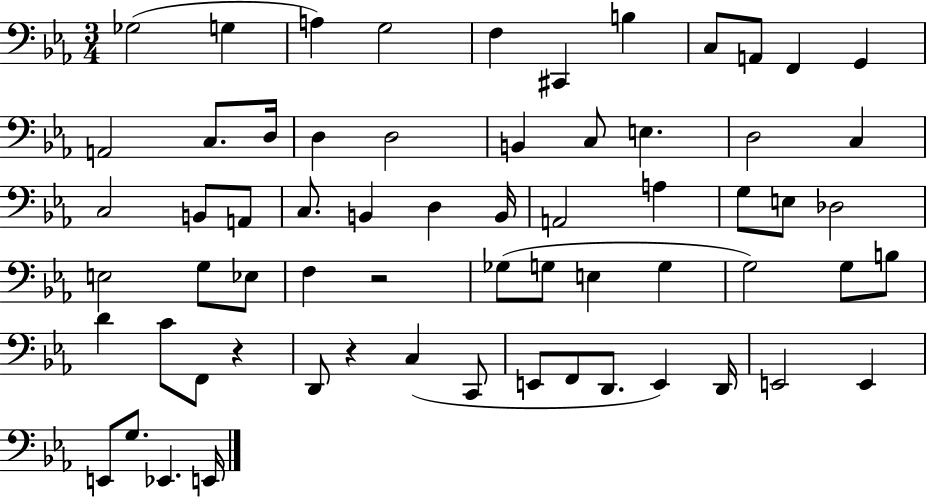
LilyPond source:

{
  \clef bass
  \numericTimeSignature
  \time 3/4
  \key ees \major
  ges2( g4 | a4) g2 | f4 cis,4 b4 | c8 a,8 f,4 g,4 | \break a,2 c8. d16 | d4 d2 | b,4 c8 e4. | d2 c4 | \break c2 b,8 a,8 | c8. b,4 d4 b,16 | a,2 a4 | g8 e8 des2 | \break e2 g8 ees8 | f4 r2 | ges8( g8 e4 g4 | g2) g8 b8 | \break d'4 c'8 f,8 r4 | d,8 r4 c4( c,8 | e,8 f,8 d,8. e,4) d,16 | e,2 e,4 | \break e,8 g8. ees,4. e,16 | \bar "|."
}